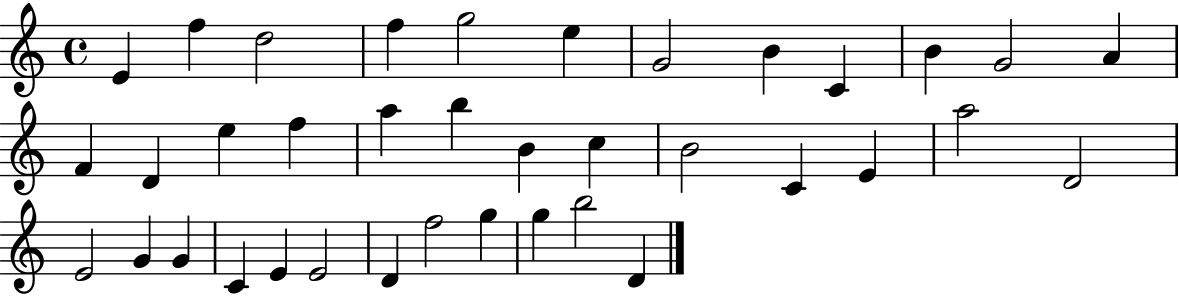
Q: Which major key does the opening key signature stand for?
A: C major